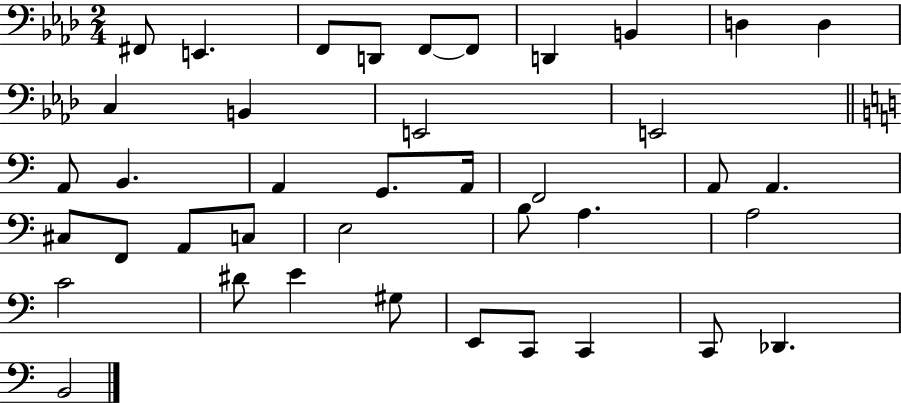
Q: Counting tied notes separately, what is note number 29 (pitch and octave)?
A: A3